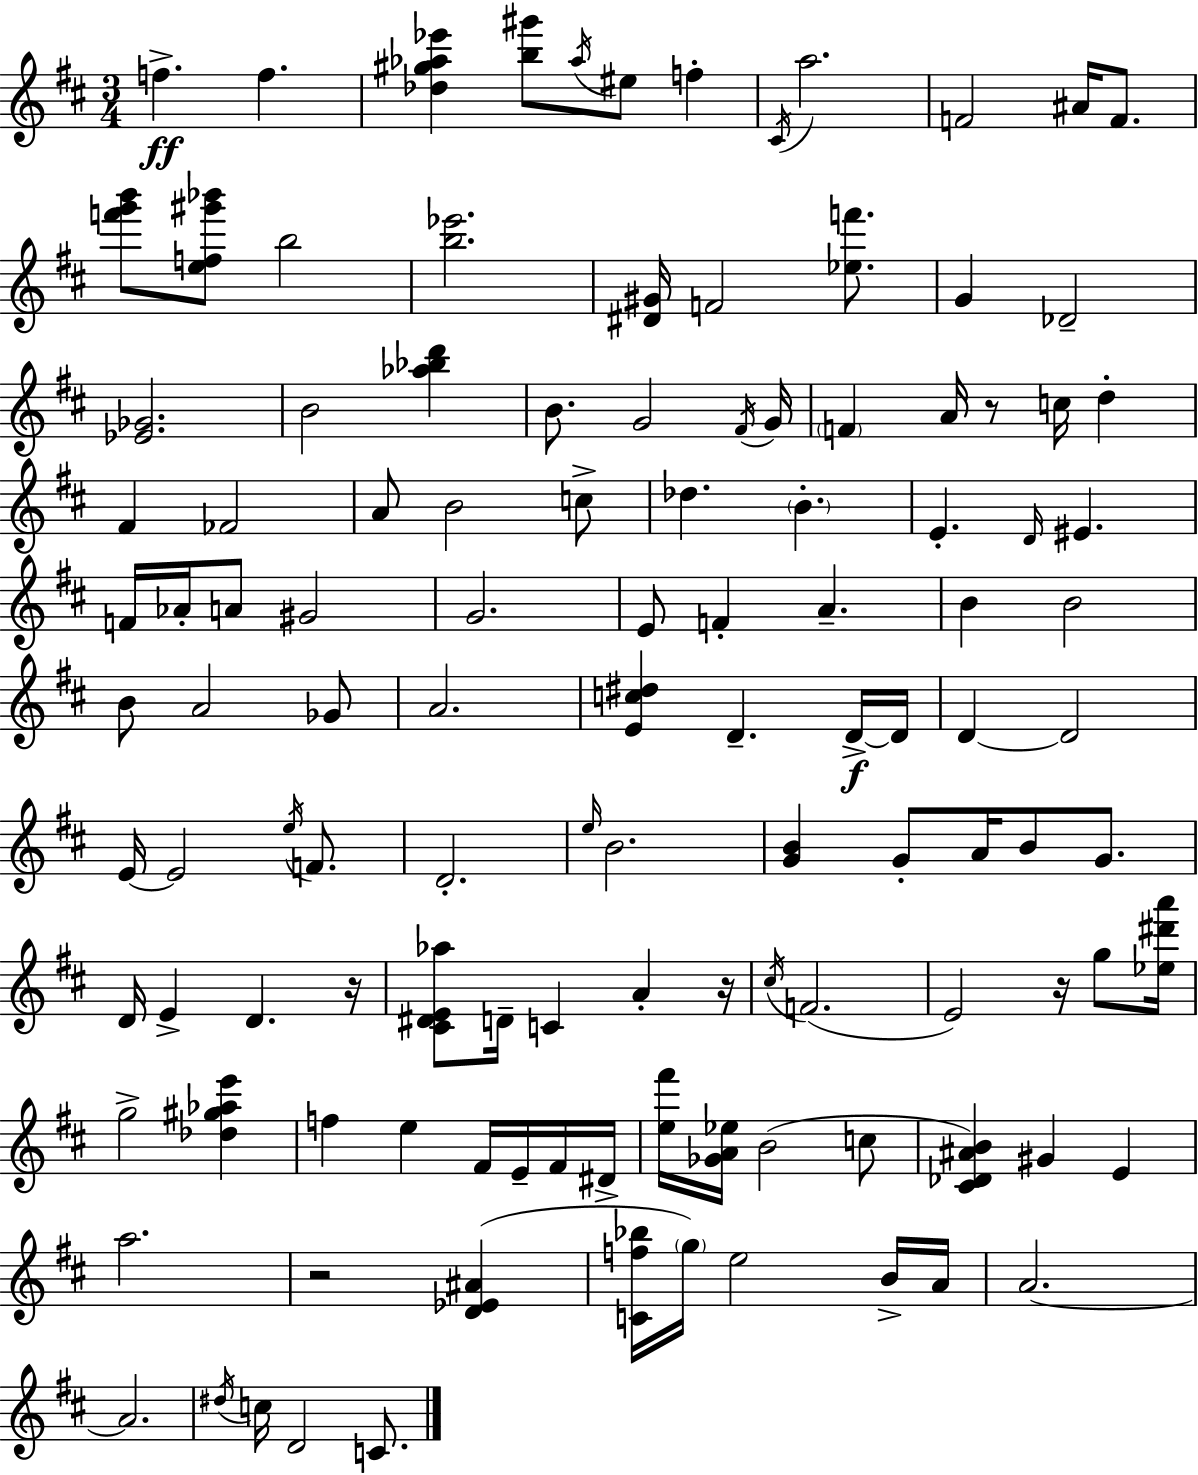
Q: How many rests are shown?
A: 5